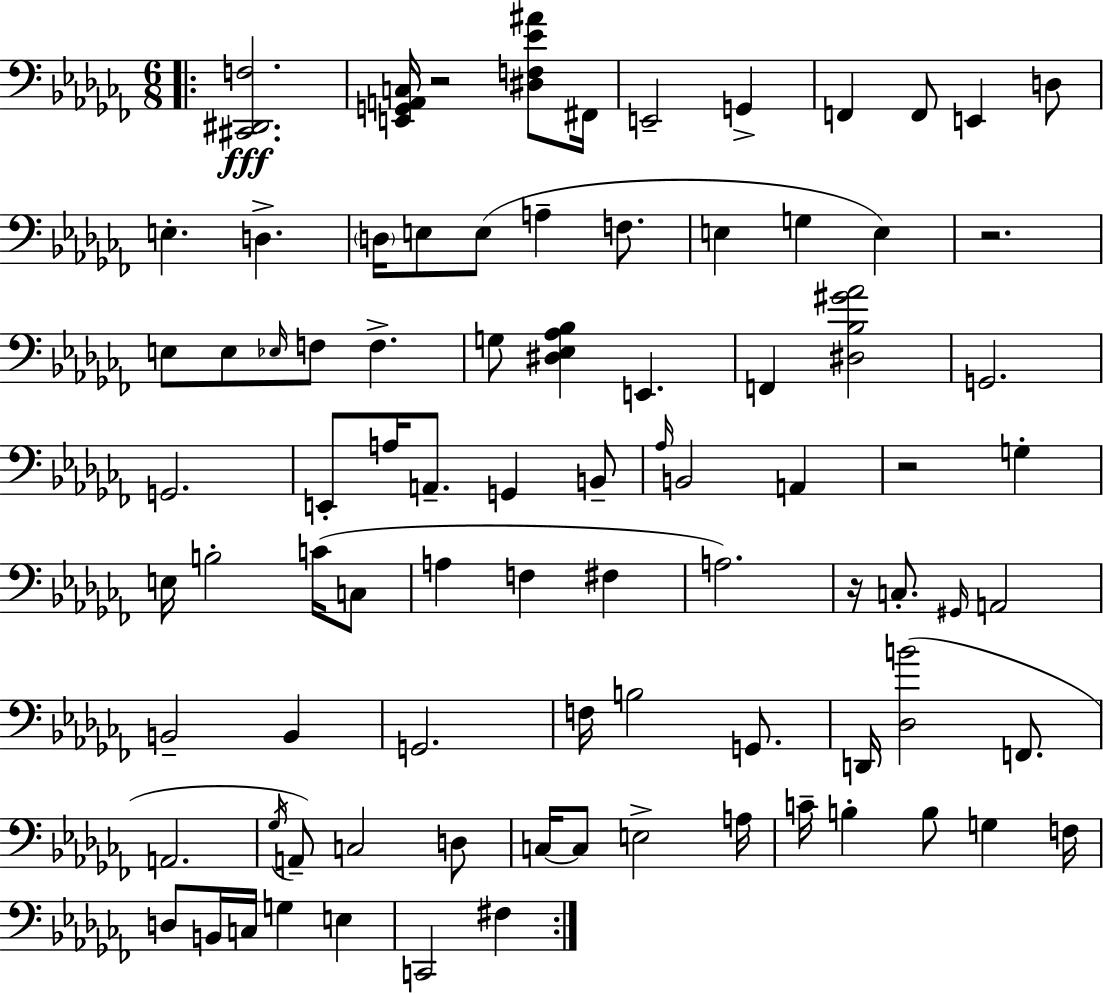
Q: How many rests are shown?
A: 4